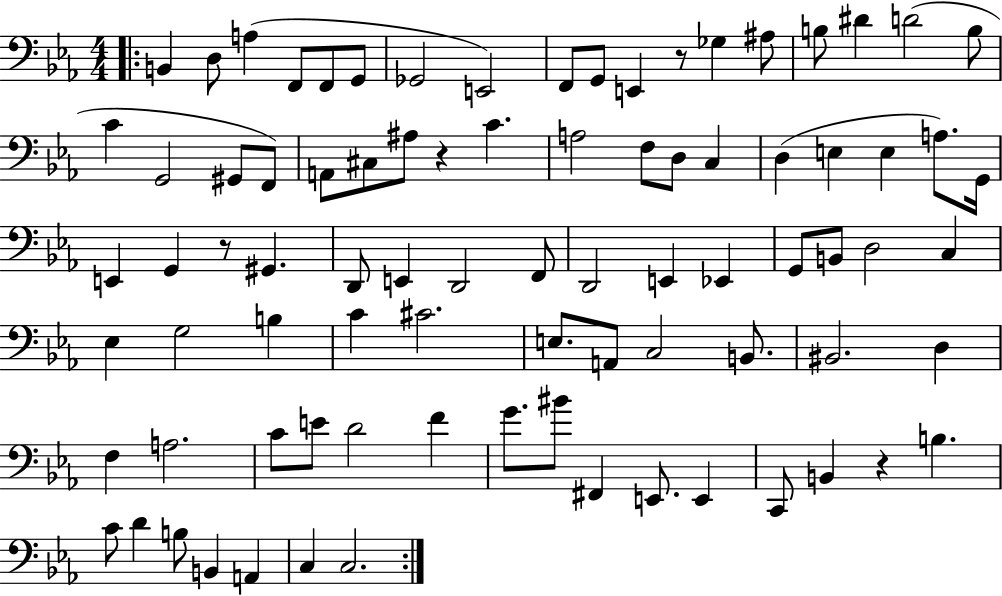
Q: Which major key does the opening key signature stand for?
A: Eb major